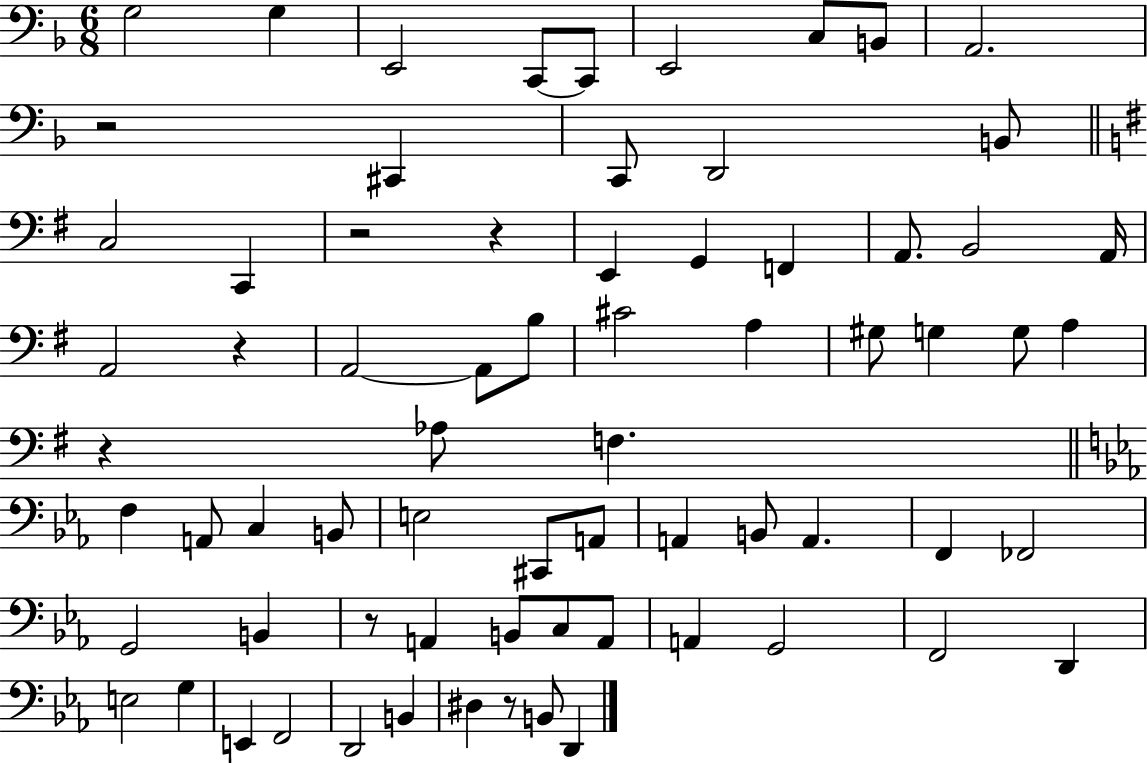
{
  \clef bass
  \numericTimeSignature
  \time 6/8
  \key f \major
  g2 g4 | e,2 c,8~ c,8 | e,2 c8 b,8 | a,2. | \break r2 cis,4 | c,8 d,2 b,8 | \bar "||" \break \key g \major c2 c,4 | r2 r4 | e,4 g,4 f,4 | a,8. b,2 a,16 | \break a,2 r4 | a,2~ a,8 b8 | cis'2 a4 | gis8 g4 g8 a4 | \break r4 aes8 f4. | \bar "||" \break \key c \minor f4 a,8 c4 b,8 | e2 cis,8 a,8 | a,4 b,8 a,4. | f,4 fes,2 | \break g,2 b,4 | r8 a,4 b,8 c8 a,8 | a,4 g,2 | f,2 d,4 | \break e2 g4 | e,4 f,2 | d,2 b,4 | dis4 r8 b,8 d,4 | \break \bar "|."
}